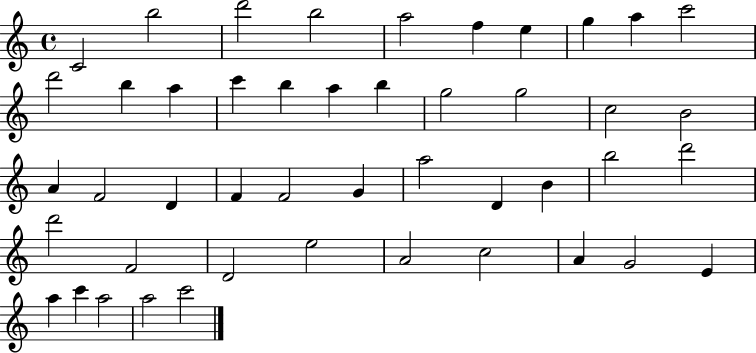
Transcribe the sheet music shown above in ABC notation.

X:1
T:
M:C
L:1/8
K:C
C4 b4 | d'4 b4 | a4 f2 e2 | g2 a2 c'4 |
d'4 b2 a2 | c'2 b2 a2 b2 | g4 g4 | c4 B4 |
A2 F4 D2 | F2 F4 G2 | a4 D2 B2 | b4 d'4 |
d'4 F4 | D4 e4 | A4 c4 | A2 G4 E2 |
a2 c'2 a4 | a4 c'4 |]